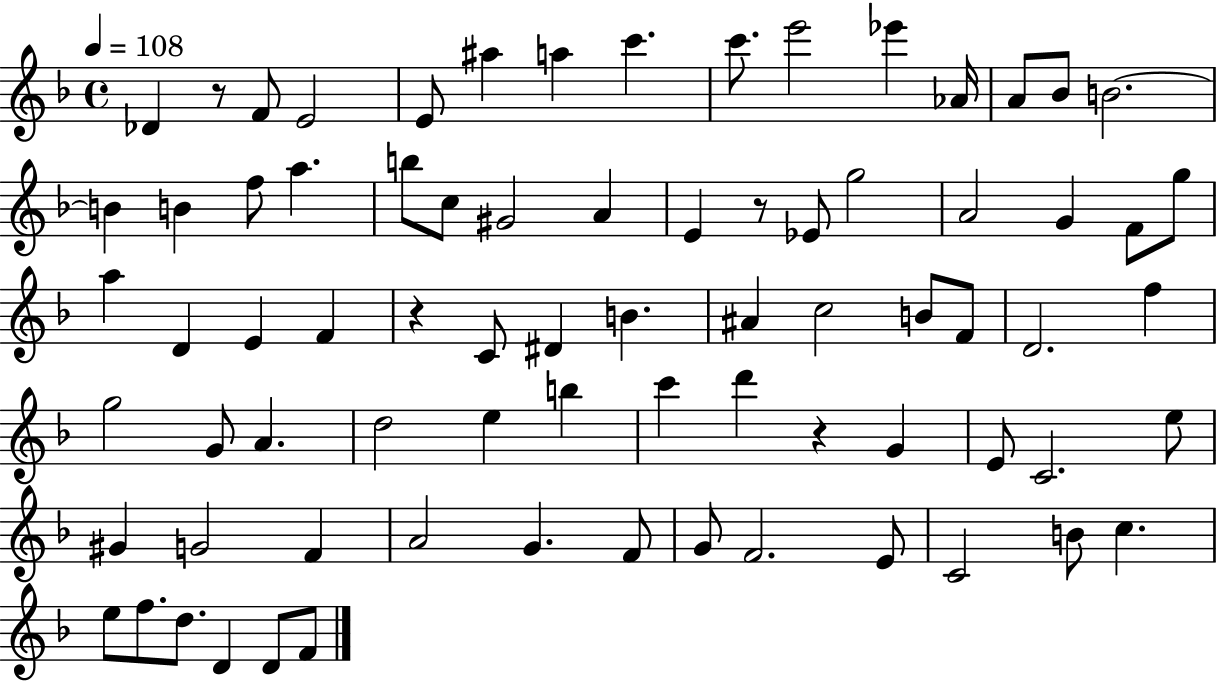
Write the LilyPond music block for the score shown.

{
  \clef treble
  \time 4/4
  \defaultTimeSignature
  \key f \major
  \tempo 4 = 108
  des'4 r8 f'8 e'2 | e'8 ais''4 a''4 c'''4. | c'''8. e'''2 ees'''4 aes'16 | a'8 bes'8 b'2.~ | \break b'4 b'4 f''8 a''4. | b''8 c''8 gis'2 a'4 | e'4 r8 ees'8 g''2 | a'2 g'4 f'8 g''8 | \break a''4 d'4 e'4 f'4 | r4 c'8 dis'4 b'4. | ais'4 c''2 b'8 f'8 | d'2. f''4 | \break g''2 g'8 a'4. | d''2 e''4 b''4 | c'''4 d'''4 r4 g'4 | e'8 c'2. e''8 | \break gis'4 g'2 f'4 | a'2 g'4. f'8 | g'8 f'2. e'8 | c'2 b'8 c''4. | \break e''8 f''8. d''8. d'4 d'8 f'8 | \bar "|."
}